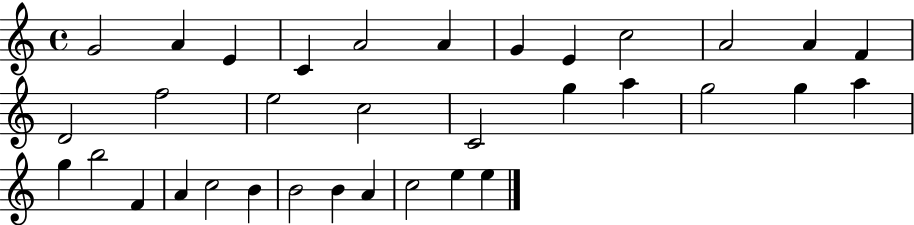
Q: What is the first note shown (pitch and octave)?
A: G4